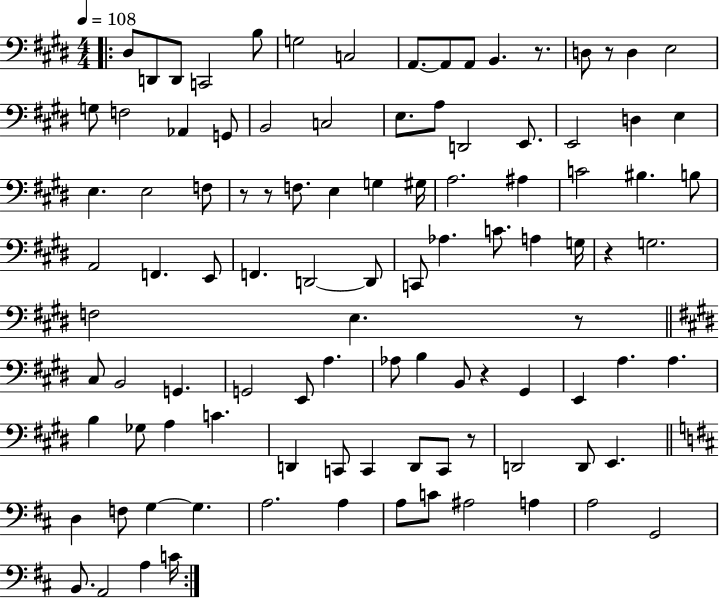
D#3/e D2/e D2/e C2/h B3/e G3/h C3/h A2/e. A2/e A2/e B2/q. R/e. D3/e R/e D3/q E3/h G3/e F3/h Ab2/q G2/e B2/h C3/h E3/e. A3/e D2/h E2/e. E2/h D3/q E3/q E3/q. E3/h F3/e R/e R/e F3/e. E3/q G3/q G#3/s A3/h. A#3/q C4/h B#3/q. B3/e A2/h F2/q. E2/e F2/q. D2/h D2/e C2/e Ab3/q. C4/e. A3/q G3/s R/q G3/h. F3/h E3/q. R/e C#3/e B2/h G2/q. G2/h E2/e A3/q. Ab3/e B3/q B2/e R/q G#2/q E2/q A3/q. A3/q. B3/q Gb3/e A3/q C4/q. D2/q C2/e C2/q D2/e C2/e R/e D2/h D2/e E2/q. D3/q F3/e G3/q G3/q. A3/h. A3/q A3/e C4/e A#3/h A3/q A3/h G2/h B2/e. A2/h A3/q C4/s